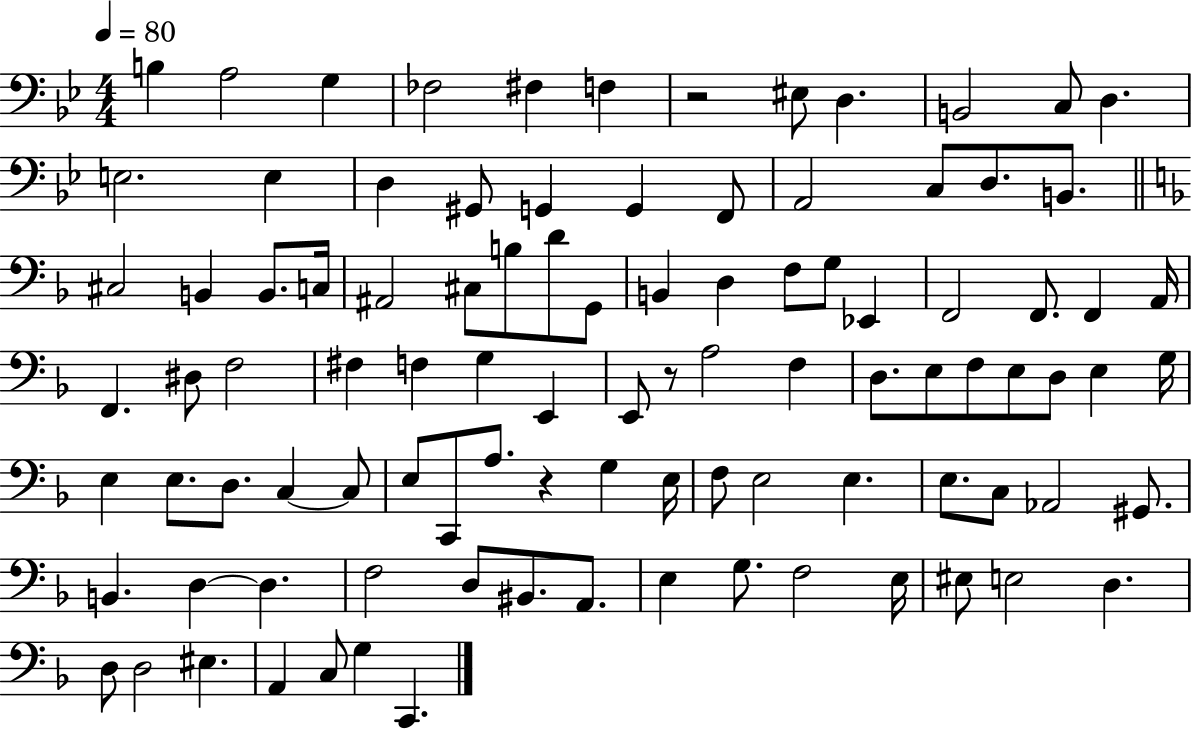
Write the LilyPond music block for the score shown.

{
  \clef bass
  \numericTimeSignature
  \time 4/4
  \key bes \major
  \tempo 4 = 80
  b4 a2 g4 | fes2 fis4 f4 | r2 eis8 d4. | b,2 c8 d4. | \break e2. e4 | d4 gis,8 g,4 g,4 f,8 | a,2 c8 d8. b,8. | \bar "||" \break \key f \major cis2 b,4 b,8. c16 | ais,2 cis8 b8 d'8 g,8 | b,4 d4 f8 g8 ees,4 | f,2 f,8. f,4 a,16 | \break f,4. dis8 f2 | fis4 f4 g4 e,4 | e,8 r8 a2 f4 | d8. e8 f8 e8 d8 e4 g16 | \break e4 e8. d8. c4~ c8 | e8 c,8 a8. r4 g4 e16 | f8 e2 e4. | e8. c8 aes,2 gis,8. | \break b,4. d4~ d4. | f2 d8 bis,8. a,8. | e4 g8. f2 e16 | eis8 e2 d4. | \break d8 d2 eis4. | a,4 c8 g4 c,4. | \bar "|."
}